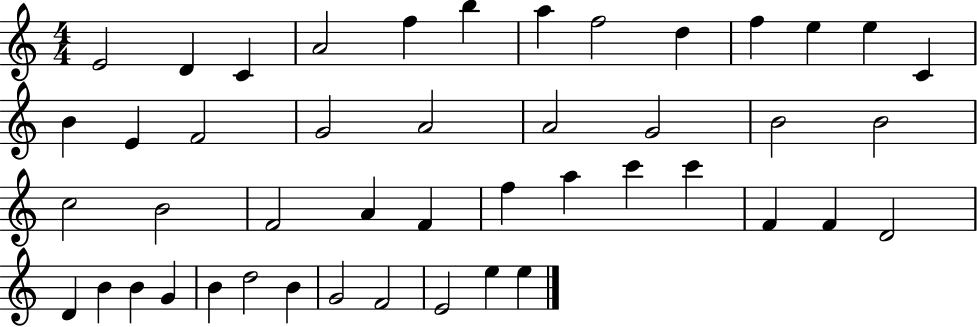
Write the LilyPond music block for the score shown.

{
  \clef treble
  \numericTimeSignature
  \time 4/4
  \key c \major
  e'2 d'4 c'4 | a'2 f''4 b''4 | a''4 f''2 d''4 | f''4 e''4 e''4 c'4 | \break b'4 e'4 f'2 | g'2 a'2 | a'2 g'2 | b'2 b'2 | \break c''2 b'2 | f'2 a'4 f'4 | f''4 a''4 c'''4 c'''4 | f'4 f'4 d'2 | \break d'4 b'4 b'4 g'4 | b'4 d''2 b'4 | g'2 f'2 | e'2 e''4 e''4 | \break \bar "|."
}